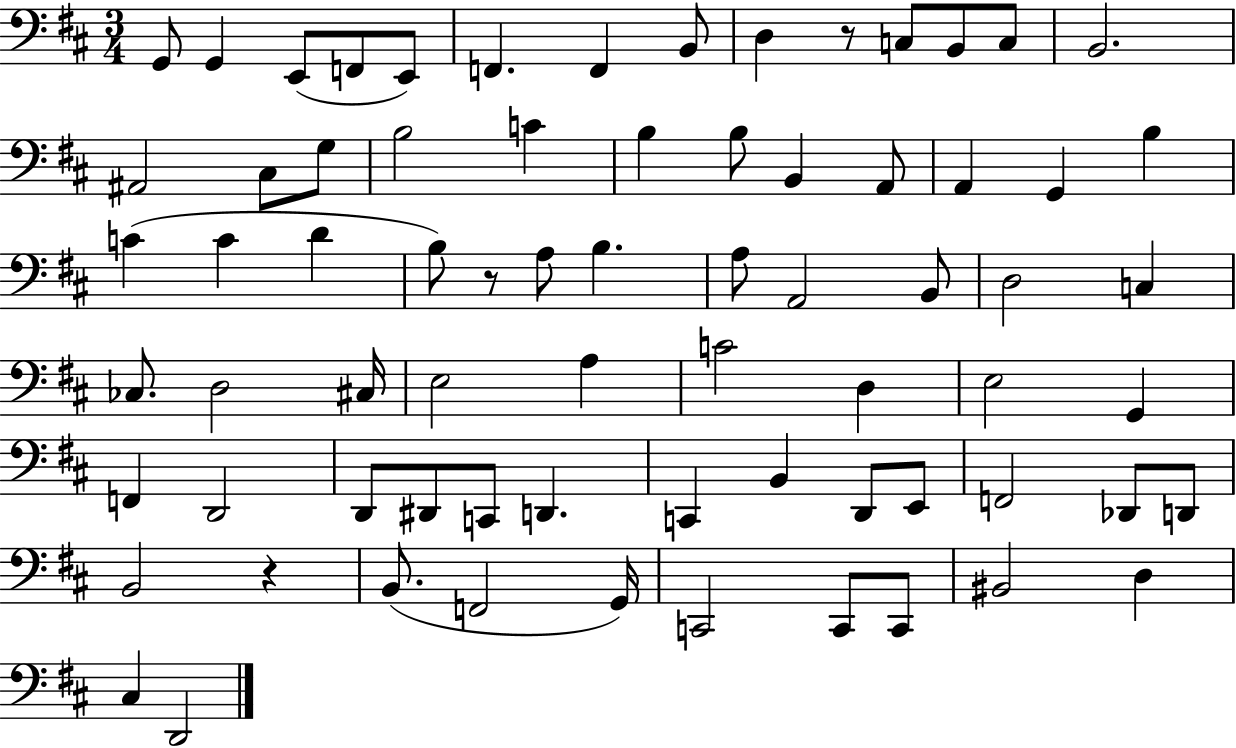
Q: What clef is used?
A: bass